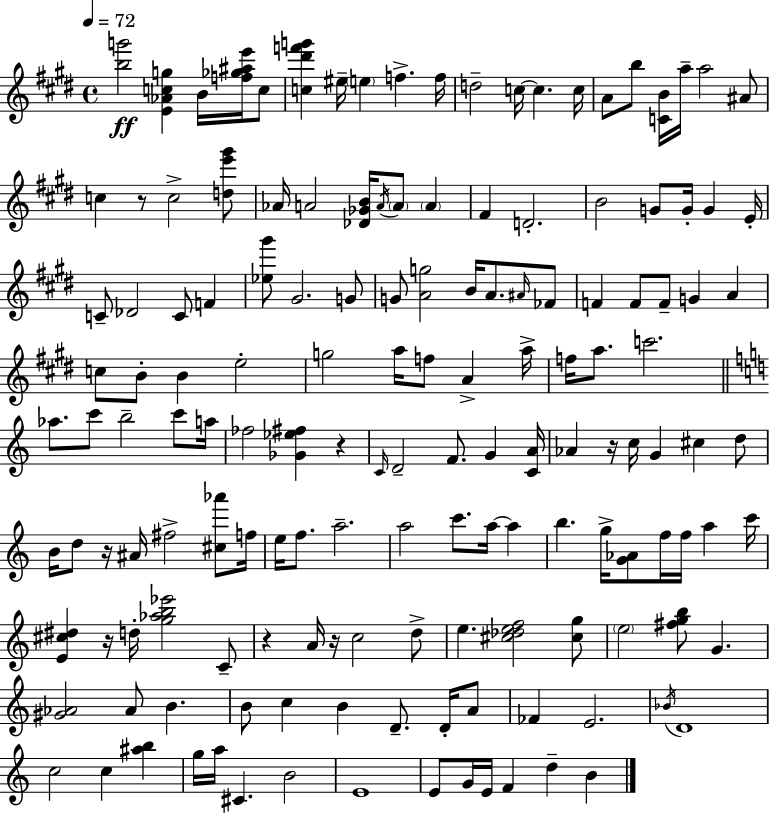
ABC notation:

X:1
T:
M:C
L:1/8
Q:1/4=72
K:E
!ff![b=g']4 [E_A=c=g]2 B/2 [=f_g^ae']/2 =c | [=cd'=f'=g']2 !tenuto!^e/2 =e2 !accent!=f3 =f/2 | !tenuto!=d4 =c/2- =c3 =c/2 | A b [=CB]/2 !tenuto!a/2 a4 ^A |
=c2 z !accent!=c4 [=de'g'] | _A/2 =A4 [_D_GB]/2 {/=A/2} =A =A2 | F2 .=D6 | B4 =G .=G/2 =G2 .E/2 |
!tenuto!=C _D4 =C =F2 | [_eg'] G6 =G | =G [A=g]4 B/2 A3/2 {^A/2} _F | =F2 =F !tenuto!=F =G2 A2 |
=c .B B2 .e4 | =g4 a/2 =f !accent!A2 !accent!a/2 | =f/2 a3/2 =c'6 ||
K:C
_a3/2 c' !tenuto!b4 c' =a/2 | _f4 [_G_e^f]2 z2 | {C/2} !tenuto!D4 F3/2 G2 [CA]/2 | _A2 z/2 c/2 G2 ^c2 d |
B/2 d z/2 ^A/2 !accent!^f4 [^c_a'] =f/2 | e/2 f3/2 !tenuto!a6 | a4 c'3/2 a/2- a2 | b3 !accent!g/2 [G_A] f/2 f/2 =a2 c'/2 |
[E^c^d]2 z/2 .=d/2 [g_ab_e']4 !tenuto!=C | z2 A/2 z/2 c4 !accent!d | e3 [^c_def]4 [^cg] | e4 [^fgb] G3 |
[^G_A]4 _A B3 | B c2 B2 !tenuto!D3/2 .D/2 A | _F2 E6 | {/_B/2} D8 |
c4 c2 [^ab]2 | g/2 a/2 ^C3 B4 | E8 | E G/2 E/2 F2 !tenuto!d2 B2 |]